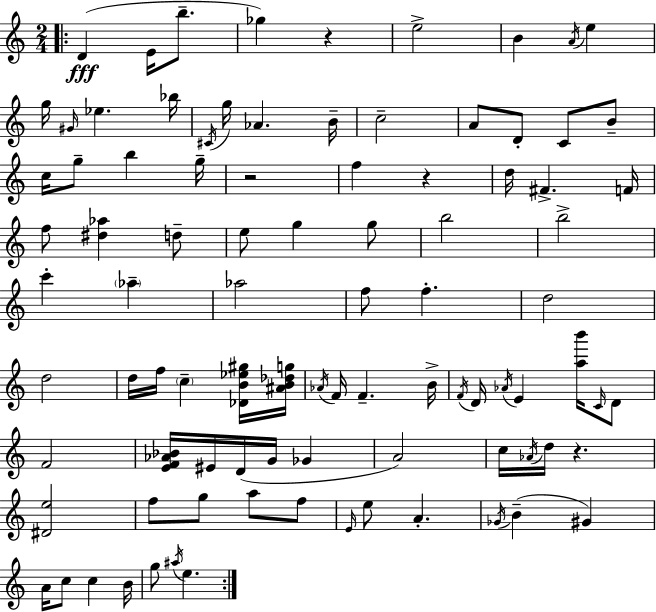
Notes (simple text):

D4/q E4/s B5/e. Gb5/q R/q E5/h B4/q {A4/s} E5/q G5/s {G#4/s} Eb5/q. Bb5/s {C#4/s} G5/s Ab4/q. B4/s C5/h A4/e D4/e C4/e B4/e C5/s G5/e B5/q G5/s R/h F5/q R/q D5/s F#4/q. F4/s F5/e [D#5,Ab5]/q D5/e E5/e G5/q G5/e B5/h B5/h C6/q Ab5/q Ab5/h F5/e F5/q. D5/h D5/h D5/s F5/s C5/q [Db4,B4,Eb5,G#5]/s [A#4,B4,Db5,G5]/s {Ab4/s} F4/s F4/q. B4/s {F4/s} D4/s {Ab4/s} E4/q [A5,B6]/s {C4/s} D4/e F4/h [E4,F4,Ab4,Bb4]/s E#4/s D4/s G4/s Gb4/q A4/h C5/s {Ab4/s} D5/s R/q. [D#4,E5]/h F5/e G5/e A5/e F5/e {E4/s} E5/e A4/q. {Gb4/s} B4/q G#4/q A4/s C5/e C5/q B4/s G5/e {A#5/s} E5/q.